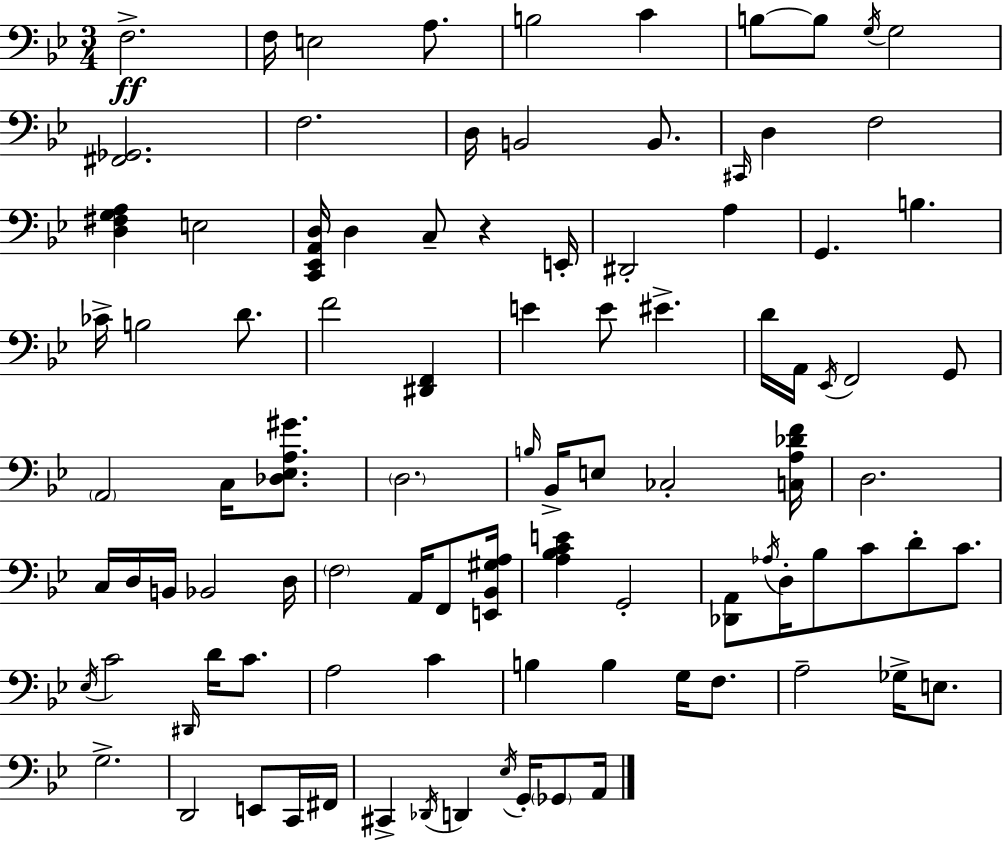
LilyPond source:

{
  \clef bass
  \numericTimeSignature
  \time 3/4
  \key bes \major
  f2.->\ff | f16 e2 a8. | b2 c'4 | b8~ b8 \acciaccatura { g16 } g2 | \break <fis, ges,>2. | f2. | d16 b,2 b,8. | \grace { cis,16 } d4 f2 | \break <d fis g a>4 e2 | <c, ees, a, d>16 d4 c8-- r4 e,16-. | dis,2-. a4 | g,4. b4. | \break ces'16-> b2 d'8. | f'2 <dis, f,>4 | e'4 e'8 eis'4.-> | d'16 a,16 \acciaccatura { ees,16 } f,2 g,8 | \break \parenthesize a,2 c16 <des ees a gis'>8. | \parenthesize d2. | \grace { b16 } bes,16-> e8 ces2-. <c a des' f'>16 | d2. | \break c16 d16 b,16 bes,2 d16 | \parenthesize f2 a,16 f,8 <e, bes, gis a>16 | <a bes c' e'>4 g,2-. | <des, a,>8 \acciaccatura { aes16 } d16-. bes8 c'8 d'8-. c'8. | \break \acciaccatura { ees16 } c'2 \grace { dis,16 } d'16 c'8. | a2 c'4 | b4 b4 g16 f8. | a2-- ges16-> e8. | \break g2.-> | d,2 e,8 c,16 fis,16 | cis,4-> \acciaccatura { des,16 } d,4 \acciaccatura { ees16 } g,16-. \parenthesize ges,8 a,16 | \bar "|."
}